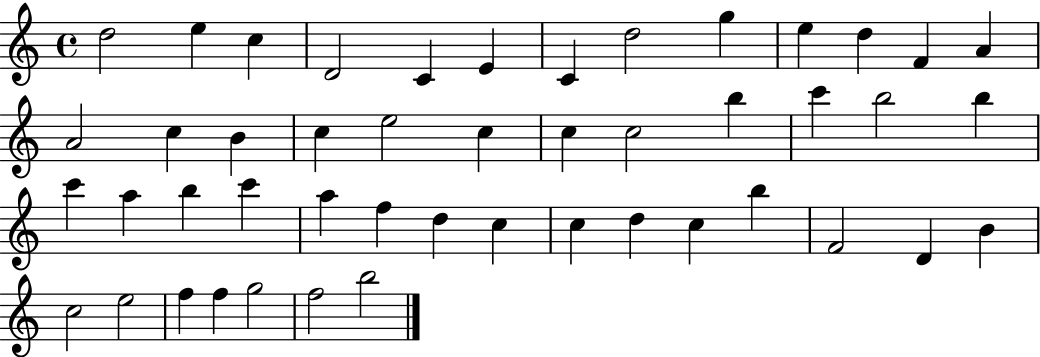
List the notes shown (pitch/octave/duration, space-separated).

D5/h E5/q C5/q D4/h C4/q E4/q C4/q D5/h G5/q E5/q D5/q F4/q A4/q A4/h C5/q B4/q C5/q E5/h C5/q C5/q C5/h B5/q C6/q B5/h B5/q C6/q A5/q B5/q C6/q A5/q F5/q D5/q C5/q C5/q D5/q C5/q B5/q F4/h D4/q B4/q C5/h E5/h F5/q F5/q G5/h F5/h B5/h